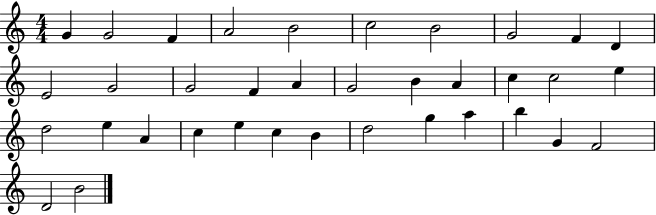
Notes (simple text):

G4/q G4/h F4/q A4/h B4/h C5/h B4/h G4/h F4/q D4/q E4/h G4/h G4/h F4/q A4/q G4/h B4/q A4/q C5/q C5/h E5/q D5/h E5/q A4/q C5/q E5/q C5/q B4/q D5/h G5/q A5/q B5/q G4/q F4/h D4/h B4/h